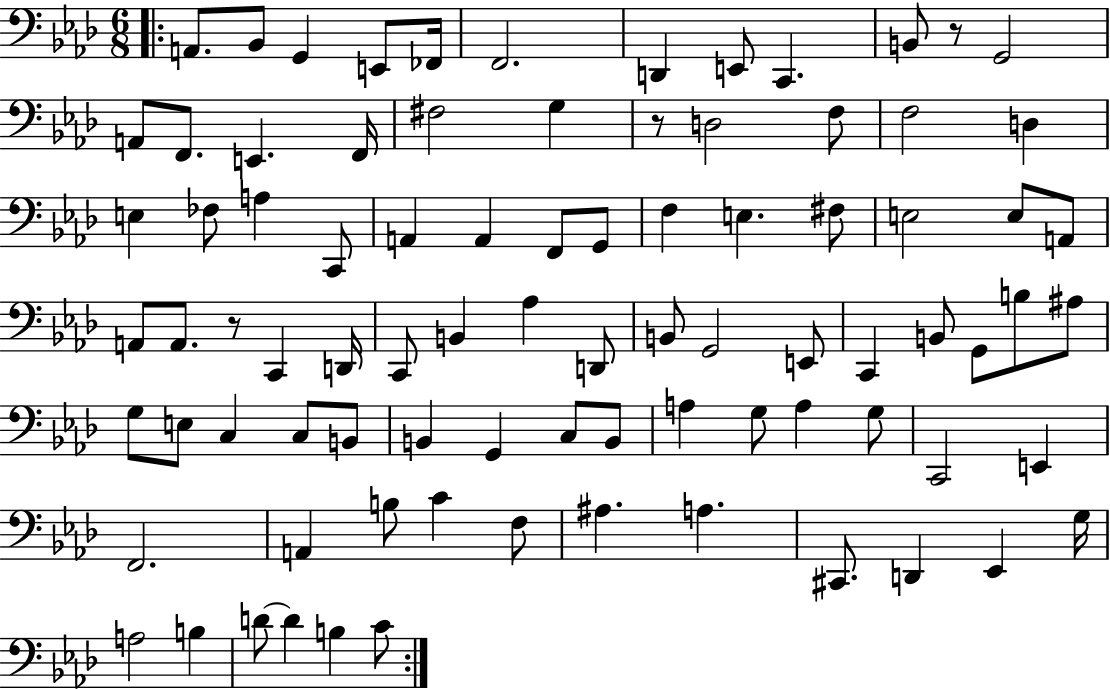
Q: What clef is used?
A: bass